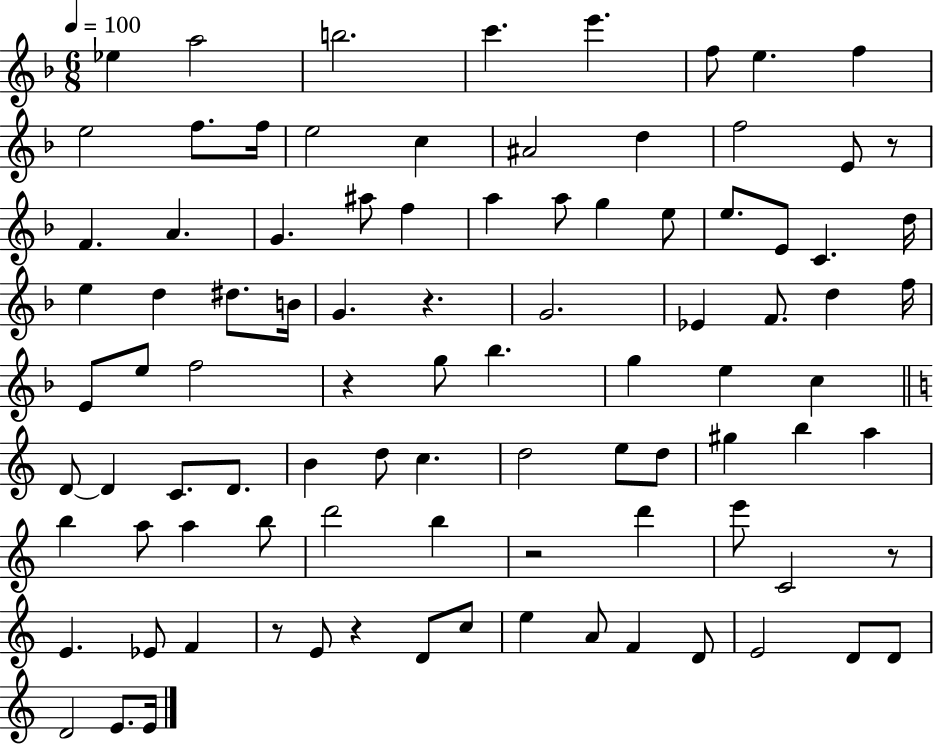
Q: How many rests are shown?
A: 7